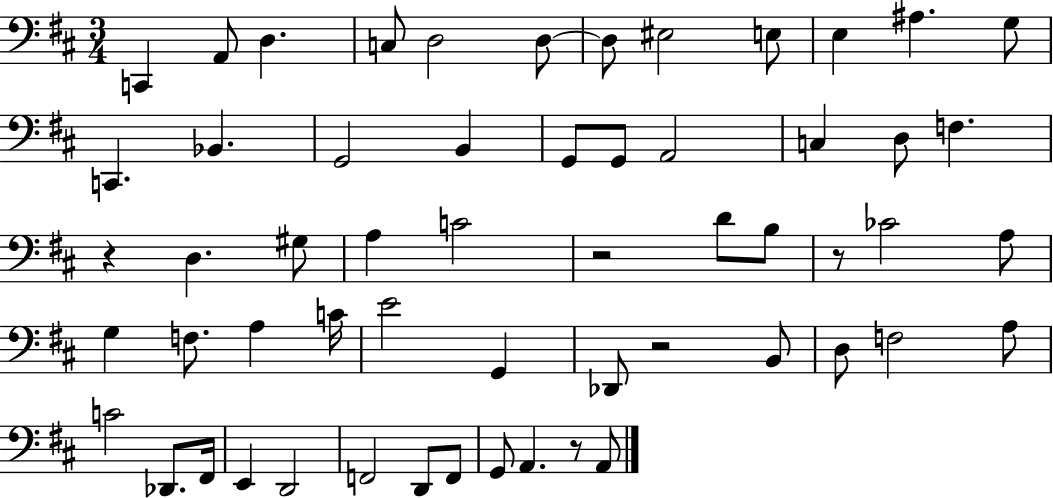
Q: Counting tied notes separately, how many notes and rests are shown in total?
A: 57